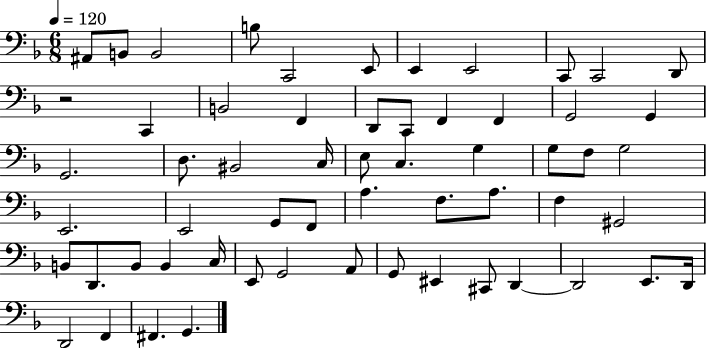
X:1
T:
M:6/8
L:1/8
Q:1/4=120
K:F clef=bass
^A,, =B,, =B,,4 | =B, C,,4 E,, | E,,2 E,,4 | C,, C,,4 D,, |
z4 C,,2 | =B,,4 F,,2 | D,, C,, F,,2 F,,2 | G,,4 G,,2 |
G,,6 | D,3/2 ^B,,4 C,/2 | E, C,3 G,2 | G, F, G,4 |
E,,6 | E,,4 G,, F,, | A,3 F,3/2 A,3/2 | F,2 ^G,,4 |
=B,, D,,3/2 =B,, =B,,2 C,/2 | E,, G,,4 A,, | G,, ^E,,2 ^C,, D,,2- | D,,4 E,,3/2 D,,/2 |
D,,4 F,,2 | ^F,,3 G,,3 |]